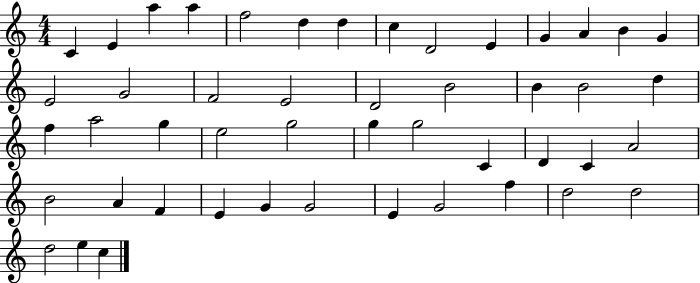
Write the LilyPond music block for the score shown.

{
  \clef treble
  \numericTimeSignature
  \time 4/4
  \key c \major
  c'4 e'4 a''4 a''4 | f''2 d''4 d''4 | c''4 d'2 e'4 | g'4 a'4 b'4 g'4 | \break e'2 g'2 | f'2 e'2 | d'2 b'2 | b'4 b'2 d''4 | \break f''4 a''2 g''4 | e''2 g''2 | g''4 g''2 c'4 | d'4 c'4 a'2 | \break b'2 a'4 f'4 | e'4 g'4 g'2 | e'4 g'2 f''4 | d''2 d''2 | \break d''2 e''4 c''4 | \bar "|."
}